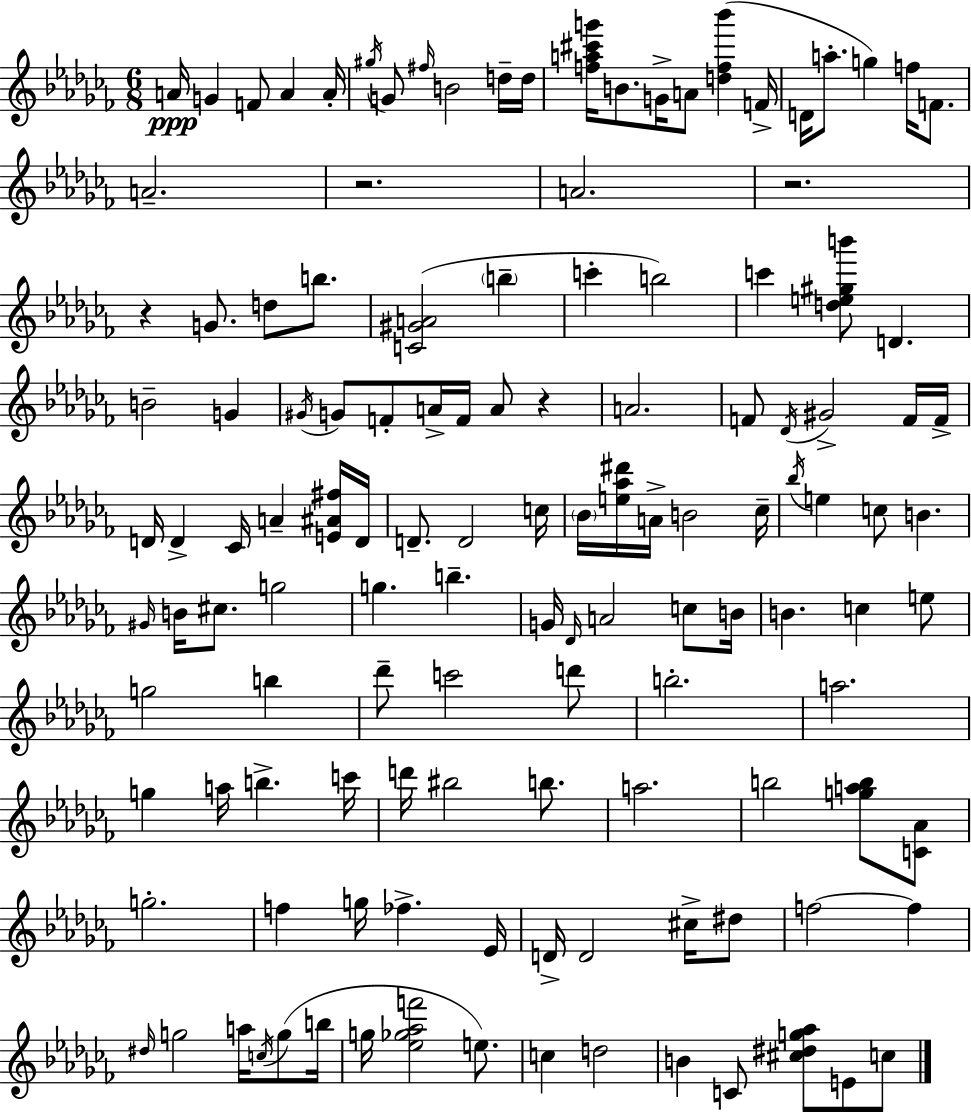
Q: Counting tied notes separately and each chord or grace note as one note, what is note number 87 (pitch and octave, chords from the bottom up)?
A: A5